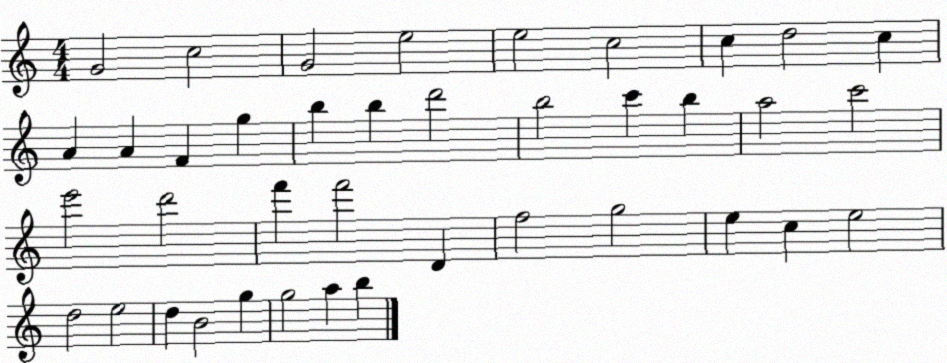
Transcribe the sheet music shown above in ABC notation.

X:1
T:
M:4/4
L:1/8
K:C
G4 c4 | G4 e4 | e4 c4 | c2 d4 c2 |
A2 A2 F2 g2 | b2 b2 d'4 | b4 c'2 b2 | a4 c'4 |
e'4 d'4 | f'2 f'4 D2 | f4 g4 | e2 c2 e4 |
d4 e4 | d2 B4 g2 | g4 a2 b2 |]